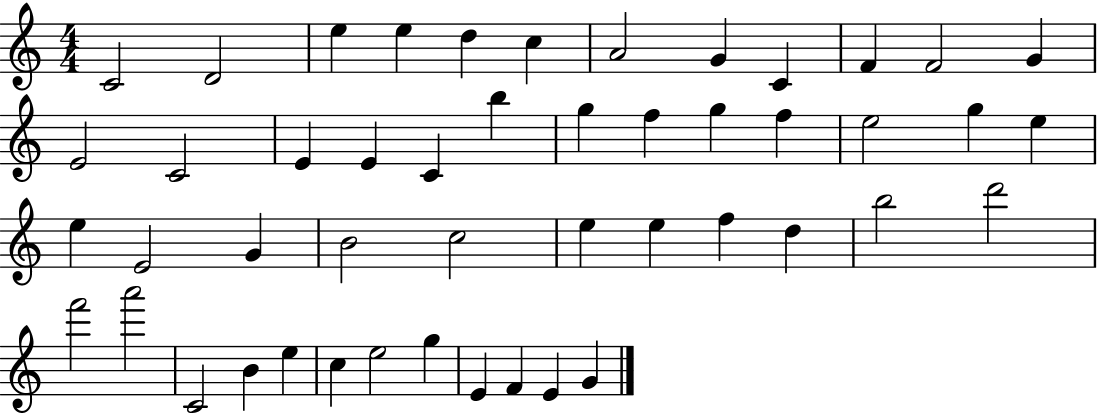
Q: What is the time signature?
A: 4/4